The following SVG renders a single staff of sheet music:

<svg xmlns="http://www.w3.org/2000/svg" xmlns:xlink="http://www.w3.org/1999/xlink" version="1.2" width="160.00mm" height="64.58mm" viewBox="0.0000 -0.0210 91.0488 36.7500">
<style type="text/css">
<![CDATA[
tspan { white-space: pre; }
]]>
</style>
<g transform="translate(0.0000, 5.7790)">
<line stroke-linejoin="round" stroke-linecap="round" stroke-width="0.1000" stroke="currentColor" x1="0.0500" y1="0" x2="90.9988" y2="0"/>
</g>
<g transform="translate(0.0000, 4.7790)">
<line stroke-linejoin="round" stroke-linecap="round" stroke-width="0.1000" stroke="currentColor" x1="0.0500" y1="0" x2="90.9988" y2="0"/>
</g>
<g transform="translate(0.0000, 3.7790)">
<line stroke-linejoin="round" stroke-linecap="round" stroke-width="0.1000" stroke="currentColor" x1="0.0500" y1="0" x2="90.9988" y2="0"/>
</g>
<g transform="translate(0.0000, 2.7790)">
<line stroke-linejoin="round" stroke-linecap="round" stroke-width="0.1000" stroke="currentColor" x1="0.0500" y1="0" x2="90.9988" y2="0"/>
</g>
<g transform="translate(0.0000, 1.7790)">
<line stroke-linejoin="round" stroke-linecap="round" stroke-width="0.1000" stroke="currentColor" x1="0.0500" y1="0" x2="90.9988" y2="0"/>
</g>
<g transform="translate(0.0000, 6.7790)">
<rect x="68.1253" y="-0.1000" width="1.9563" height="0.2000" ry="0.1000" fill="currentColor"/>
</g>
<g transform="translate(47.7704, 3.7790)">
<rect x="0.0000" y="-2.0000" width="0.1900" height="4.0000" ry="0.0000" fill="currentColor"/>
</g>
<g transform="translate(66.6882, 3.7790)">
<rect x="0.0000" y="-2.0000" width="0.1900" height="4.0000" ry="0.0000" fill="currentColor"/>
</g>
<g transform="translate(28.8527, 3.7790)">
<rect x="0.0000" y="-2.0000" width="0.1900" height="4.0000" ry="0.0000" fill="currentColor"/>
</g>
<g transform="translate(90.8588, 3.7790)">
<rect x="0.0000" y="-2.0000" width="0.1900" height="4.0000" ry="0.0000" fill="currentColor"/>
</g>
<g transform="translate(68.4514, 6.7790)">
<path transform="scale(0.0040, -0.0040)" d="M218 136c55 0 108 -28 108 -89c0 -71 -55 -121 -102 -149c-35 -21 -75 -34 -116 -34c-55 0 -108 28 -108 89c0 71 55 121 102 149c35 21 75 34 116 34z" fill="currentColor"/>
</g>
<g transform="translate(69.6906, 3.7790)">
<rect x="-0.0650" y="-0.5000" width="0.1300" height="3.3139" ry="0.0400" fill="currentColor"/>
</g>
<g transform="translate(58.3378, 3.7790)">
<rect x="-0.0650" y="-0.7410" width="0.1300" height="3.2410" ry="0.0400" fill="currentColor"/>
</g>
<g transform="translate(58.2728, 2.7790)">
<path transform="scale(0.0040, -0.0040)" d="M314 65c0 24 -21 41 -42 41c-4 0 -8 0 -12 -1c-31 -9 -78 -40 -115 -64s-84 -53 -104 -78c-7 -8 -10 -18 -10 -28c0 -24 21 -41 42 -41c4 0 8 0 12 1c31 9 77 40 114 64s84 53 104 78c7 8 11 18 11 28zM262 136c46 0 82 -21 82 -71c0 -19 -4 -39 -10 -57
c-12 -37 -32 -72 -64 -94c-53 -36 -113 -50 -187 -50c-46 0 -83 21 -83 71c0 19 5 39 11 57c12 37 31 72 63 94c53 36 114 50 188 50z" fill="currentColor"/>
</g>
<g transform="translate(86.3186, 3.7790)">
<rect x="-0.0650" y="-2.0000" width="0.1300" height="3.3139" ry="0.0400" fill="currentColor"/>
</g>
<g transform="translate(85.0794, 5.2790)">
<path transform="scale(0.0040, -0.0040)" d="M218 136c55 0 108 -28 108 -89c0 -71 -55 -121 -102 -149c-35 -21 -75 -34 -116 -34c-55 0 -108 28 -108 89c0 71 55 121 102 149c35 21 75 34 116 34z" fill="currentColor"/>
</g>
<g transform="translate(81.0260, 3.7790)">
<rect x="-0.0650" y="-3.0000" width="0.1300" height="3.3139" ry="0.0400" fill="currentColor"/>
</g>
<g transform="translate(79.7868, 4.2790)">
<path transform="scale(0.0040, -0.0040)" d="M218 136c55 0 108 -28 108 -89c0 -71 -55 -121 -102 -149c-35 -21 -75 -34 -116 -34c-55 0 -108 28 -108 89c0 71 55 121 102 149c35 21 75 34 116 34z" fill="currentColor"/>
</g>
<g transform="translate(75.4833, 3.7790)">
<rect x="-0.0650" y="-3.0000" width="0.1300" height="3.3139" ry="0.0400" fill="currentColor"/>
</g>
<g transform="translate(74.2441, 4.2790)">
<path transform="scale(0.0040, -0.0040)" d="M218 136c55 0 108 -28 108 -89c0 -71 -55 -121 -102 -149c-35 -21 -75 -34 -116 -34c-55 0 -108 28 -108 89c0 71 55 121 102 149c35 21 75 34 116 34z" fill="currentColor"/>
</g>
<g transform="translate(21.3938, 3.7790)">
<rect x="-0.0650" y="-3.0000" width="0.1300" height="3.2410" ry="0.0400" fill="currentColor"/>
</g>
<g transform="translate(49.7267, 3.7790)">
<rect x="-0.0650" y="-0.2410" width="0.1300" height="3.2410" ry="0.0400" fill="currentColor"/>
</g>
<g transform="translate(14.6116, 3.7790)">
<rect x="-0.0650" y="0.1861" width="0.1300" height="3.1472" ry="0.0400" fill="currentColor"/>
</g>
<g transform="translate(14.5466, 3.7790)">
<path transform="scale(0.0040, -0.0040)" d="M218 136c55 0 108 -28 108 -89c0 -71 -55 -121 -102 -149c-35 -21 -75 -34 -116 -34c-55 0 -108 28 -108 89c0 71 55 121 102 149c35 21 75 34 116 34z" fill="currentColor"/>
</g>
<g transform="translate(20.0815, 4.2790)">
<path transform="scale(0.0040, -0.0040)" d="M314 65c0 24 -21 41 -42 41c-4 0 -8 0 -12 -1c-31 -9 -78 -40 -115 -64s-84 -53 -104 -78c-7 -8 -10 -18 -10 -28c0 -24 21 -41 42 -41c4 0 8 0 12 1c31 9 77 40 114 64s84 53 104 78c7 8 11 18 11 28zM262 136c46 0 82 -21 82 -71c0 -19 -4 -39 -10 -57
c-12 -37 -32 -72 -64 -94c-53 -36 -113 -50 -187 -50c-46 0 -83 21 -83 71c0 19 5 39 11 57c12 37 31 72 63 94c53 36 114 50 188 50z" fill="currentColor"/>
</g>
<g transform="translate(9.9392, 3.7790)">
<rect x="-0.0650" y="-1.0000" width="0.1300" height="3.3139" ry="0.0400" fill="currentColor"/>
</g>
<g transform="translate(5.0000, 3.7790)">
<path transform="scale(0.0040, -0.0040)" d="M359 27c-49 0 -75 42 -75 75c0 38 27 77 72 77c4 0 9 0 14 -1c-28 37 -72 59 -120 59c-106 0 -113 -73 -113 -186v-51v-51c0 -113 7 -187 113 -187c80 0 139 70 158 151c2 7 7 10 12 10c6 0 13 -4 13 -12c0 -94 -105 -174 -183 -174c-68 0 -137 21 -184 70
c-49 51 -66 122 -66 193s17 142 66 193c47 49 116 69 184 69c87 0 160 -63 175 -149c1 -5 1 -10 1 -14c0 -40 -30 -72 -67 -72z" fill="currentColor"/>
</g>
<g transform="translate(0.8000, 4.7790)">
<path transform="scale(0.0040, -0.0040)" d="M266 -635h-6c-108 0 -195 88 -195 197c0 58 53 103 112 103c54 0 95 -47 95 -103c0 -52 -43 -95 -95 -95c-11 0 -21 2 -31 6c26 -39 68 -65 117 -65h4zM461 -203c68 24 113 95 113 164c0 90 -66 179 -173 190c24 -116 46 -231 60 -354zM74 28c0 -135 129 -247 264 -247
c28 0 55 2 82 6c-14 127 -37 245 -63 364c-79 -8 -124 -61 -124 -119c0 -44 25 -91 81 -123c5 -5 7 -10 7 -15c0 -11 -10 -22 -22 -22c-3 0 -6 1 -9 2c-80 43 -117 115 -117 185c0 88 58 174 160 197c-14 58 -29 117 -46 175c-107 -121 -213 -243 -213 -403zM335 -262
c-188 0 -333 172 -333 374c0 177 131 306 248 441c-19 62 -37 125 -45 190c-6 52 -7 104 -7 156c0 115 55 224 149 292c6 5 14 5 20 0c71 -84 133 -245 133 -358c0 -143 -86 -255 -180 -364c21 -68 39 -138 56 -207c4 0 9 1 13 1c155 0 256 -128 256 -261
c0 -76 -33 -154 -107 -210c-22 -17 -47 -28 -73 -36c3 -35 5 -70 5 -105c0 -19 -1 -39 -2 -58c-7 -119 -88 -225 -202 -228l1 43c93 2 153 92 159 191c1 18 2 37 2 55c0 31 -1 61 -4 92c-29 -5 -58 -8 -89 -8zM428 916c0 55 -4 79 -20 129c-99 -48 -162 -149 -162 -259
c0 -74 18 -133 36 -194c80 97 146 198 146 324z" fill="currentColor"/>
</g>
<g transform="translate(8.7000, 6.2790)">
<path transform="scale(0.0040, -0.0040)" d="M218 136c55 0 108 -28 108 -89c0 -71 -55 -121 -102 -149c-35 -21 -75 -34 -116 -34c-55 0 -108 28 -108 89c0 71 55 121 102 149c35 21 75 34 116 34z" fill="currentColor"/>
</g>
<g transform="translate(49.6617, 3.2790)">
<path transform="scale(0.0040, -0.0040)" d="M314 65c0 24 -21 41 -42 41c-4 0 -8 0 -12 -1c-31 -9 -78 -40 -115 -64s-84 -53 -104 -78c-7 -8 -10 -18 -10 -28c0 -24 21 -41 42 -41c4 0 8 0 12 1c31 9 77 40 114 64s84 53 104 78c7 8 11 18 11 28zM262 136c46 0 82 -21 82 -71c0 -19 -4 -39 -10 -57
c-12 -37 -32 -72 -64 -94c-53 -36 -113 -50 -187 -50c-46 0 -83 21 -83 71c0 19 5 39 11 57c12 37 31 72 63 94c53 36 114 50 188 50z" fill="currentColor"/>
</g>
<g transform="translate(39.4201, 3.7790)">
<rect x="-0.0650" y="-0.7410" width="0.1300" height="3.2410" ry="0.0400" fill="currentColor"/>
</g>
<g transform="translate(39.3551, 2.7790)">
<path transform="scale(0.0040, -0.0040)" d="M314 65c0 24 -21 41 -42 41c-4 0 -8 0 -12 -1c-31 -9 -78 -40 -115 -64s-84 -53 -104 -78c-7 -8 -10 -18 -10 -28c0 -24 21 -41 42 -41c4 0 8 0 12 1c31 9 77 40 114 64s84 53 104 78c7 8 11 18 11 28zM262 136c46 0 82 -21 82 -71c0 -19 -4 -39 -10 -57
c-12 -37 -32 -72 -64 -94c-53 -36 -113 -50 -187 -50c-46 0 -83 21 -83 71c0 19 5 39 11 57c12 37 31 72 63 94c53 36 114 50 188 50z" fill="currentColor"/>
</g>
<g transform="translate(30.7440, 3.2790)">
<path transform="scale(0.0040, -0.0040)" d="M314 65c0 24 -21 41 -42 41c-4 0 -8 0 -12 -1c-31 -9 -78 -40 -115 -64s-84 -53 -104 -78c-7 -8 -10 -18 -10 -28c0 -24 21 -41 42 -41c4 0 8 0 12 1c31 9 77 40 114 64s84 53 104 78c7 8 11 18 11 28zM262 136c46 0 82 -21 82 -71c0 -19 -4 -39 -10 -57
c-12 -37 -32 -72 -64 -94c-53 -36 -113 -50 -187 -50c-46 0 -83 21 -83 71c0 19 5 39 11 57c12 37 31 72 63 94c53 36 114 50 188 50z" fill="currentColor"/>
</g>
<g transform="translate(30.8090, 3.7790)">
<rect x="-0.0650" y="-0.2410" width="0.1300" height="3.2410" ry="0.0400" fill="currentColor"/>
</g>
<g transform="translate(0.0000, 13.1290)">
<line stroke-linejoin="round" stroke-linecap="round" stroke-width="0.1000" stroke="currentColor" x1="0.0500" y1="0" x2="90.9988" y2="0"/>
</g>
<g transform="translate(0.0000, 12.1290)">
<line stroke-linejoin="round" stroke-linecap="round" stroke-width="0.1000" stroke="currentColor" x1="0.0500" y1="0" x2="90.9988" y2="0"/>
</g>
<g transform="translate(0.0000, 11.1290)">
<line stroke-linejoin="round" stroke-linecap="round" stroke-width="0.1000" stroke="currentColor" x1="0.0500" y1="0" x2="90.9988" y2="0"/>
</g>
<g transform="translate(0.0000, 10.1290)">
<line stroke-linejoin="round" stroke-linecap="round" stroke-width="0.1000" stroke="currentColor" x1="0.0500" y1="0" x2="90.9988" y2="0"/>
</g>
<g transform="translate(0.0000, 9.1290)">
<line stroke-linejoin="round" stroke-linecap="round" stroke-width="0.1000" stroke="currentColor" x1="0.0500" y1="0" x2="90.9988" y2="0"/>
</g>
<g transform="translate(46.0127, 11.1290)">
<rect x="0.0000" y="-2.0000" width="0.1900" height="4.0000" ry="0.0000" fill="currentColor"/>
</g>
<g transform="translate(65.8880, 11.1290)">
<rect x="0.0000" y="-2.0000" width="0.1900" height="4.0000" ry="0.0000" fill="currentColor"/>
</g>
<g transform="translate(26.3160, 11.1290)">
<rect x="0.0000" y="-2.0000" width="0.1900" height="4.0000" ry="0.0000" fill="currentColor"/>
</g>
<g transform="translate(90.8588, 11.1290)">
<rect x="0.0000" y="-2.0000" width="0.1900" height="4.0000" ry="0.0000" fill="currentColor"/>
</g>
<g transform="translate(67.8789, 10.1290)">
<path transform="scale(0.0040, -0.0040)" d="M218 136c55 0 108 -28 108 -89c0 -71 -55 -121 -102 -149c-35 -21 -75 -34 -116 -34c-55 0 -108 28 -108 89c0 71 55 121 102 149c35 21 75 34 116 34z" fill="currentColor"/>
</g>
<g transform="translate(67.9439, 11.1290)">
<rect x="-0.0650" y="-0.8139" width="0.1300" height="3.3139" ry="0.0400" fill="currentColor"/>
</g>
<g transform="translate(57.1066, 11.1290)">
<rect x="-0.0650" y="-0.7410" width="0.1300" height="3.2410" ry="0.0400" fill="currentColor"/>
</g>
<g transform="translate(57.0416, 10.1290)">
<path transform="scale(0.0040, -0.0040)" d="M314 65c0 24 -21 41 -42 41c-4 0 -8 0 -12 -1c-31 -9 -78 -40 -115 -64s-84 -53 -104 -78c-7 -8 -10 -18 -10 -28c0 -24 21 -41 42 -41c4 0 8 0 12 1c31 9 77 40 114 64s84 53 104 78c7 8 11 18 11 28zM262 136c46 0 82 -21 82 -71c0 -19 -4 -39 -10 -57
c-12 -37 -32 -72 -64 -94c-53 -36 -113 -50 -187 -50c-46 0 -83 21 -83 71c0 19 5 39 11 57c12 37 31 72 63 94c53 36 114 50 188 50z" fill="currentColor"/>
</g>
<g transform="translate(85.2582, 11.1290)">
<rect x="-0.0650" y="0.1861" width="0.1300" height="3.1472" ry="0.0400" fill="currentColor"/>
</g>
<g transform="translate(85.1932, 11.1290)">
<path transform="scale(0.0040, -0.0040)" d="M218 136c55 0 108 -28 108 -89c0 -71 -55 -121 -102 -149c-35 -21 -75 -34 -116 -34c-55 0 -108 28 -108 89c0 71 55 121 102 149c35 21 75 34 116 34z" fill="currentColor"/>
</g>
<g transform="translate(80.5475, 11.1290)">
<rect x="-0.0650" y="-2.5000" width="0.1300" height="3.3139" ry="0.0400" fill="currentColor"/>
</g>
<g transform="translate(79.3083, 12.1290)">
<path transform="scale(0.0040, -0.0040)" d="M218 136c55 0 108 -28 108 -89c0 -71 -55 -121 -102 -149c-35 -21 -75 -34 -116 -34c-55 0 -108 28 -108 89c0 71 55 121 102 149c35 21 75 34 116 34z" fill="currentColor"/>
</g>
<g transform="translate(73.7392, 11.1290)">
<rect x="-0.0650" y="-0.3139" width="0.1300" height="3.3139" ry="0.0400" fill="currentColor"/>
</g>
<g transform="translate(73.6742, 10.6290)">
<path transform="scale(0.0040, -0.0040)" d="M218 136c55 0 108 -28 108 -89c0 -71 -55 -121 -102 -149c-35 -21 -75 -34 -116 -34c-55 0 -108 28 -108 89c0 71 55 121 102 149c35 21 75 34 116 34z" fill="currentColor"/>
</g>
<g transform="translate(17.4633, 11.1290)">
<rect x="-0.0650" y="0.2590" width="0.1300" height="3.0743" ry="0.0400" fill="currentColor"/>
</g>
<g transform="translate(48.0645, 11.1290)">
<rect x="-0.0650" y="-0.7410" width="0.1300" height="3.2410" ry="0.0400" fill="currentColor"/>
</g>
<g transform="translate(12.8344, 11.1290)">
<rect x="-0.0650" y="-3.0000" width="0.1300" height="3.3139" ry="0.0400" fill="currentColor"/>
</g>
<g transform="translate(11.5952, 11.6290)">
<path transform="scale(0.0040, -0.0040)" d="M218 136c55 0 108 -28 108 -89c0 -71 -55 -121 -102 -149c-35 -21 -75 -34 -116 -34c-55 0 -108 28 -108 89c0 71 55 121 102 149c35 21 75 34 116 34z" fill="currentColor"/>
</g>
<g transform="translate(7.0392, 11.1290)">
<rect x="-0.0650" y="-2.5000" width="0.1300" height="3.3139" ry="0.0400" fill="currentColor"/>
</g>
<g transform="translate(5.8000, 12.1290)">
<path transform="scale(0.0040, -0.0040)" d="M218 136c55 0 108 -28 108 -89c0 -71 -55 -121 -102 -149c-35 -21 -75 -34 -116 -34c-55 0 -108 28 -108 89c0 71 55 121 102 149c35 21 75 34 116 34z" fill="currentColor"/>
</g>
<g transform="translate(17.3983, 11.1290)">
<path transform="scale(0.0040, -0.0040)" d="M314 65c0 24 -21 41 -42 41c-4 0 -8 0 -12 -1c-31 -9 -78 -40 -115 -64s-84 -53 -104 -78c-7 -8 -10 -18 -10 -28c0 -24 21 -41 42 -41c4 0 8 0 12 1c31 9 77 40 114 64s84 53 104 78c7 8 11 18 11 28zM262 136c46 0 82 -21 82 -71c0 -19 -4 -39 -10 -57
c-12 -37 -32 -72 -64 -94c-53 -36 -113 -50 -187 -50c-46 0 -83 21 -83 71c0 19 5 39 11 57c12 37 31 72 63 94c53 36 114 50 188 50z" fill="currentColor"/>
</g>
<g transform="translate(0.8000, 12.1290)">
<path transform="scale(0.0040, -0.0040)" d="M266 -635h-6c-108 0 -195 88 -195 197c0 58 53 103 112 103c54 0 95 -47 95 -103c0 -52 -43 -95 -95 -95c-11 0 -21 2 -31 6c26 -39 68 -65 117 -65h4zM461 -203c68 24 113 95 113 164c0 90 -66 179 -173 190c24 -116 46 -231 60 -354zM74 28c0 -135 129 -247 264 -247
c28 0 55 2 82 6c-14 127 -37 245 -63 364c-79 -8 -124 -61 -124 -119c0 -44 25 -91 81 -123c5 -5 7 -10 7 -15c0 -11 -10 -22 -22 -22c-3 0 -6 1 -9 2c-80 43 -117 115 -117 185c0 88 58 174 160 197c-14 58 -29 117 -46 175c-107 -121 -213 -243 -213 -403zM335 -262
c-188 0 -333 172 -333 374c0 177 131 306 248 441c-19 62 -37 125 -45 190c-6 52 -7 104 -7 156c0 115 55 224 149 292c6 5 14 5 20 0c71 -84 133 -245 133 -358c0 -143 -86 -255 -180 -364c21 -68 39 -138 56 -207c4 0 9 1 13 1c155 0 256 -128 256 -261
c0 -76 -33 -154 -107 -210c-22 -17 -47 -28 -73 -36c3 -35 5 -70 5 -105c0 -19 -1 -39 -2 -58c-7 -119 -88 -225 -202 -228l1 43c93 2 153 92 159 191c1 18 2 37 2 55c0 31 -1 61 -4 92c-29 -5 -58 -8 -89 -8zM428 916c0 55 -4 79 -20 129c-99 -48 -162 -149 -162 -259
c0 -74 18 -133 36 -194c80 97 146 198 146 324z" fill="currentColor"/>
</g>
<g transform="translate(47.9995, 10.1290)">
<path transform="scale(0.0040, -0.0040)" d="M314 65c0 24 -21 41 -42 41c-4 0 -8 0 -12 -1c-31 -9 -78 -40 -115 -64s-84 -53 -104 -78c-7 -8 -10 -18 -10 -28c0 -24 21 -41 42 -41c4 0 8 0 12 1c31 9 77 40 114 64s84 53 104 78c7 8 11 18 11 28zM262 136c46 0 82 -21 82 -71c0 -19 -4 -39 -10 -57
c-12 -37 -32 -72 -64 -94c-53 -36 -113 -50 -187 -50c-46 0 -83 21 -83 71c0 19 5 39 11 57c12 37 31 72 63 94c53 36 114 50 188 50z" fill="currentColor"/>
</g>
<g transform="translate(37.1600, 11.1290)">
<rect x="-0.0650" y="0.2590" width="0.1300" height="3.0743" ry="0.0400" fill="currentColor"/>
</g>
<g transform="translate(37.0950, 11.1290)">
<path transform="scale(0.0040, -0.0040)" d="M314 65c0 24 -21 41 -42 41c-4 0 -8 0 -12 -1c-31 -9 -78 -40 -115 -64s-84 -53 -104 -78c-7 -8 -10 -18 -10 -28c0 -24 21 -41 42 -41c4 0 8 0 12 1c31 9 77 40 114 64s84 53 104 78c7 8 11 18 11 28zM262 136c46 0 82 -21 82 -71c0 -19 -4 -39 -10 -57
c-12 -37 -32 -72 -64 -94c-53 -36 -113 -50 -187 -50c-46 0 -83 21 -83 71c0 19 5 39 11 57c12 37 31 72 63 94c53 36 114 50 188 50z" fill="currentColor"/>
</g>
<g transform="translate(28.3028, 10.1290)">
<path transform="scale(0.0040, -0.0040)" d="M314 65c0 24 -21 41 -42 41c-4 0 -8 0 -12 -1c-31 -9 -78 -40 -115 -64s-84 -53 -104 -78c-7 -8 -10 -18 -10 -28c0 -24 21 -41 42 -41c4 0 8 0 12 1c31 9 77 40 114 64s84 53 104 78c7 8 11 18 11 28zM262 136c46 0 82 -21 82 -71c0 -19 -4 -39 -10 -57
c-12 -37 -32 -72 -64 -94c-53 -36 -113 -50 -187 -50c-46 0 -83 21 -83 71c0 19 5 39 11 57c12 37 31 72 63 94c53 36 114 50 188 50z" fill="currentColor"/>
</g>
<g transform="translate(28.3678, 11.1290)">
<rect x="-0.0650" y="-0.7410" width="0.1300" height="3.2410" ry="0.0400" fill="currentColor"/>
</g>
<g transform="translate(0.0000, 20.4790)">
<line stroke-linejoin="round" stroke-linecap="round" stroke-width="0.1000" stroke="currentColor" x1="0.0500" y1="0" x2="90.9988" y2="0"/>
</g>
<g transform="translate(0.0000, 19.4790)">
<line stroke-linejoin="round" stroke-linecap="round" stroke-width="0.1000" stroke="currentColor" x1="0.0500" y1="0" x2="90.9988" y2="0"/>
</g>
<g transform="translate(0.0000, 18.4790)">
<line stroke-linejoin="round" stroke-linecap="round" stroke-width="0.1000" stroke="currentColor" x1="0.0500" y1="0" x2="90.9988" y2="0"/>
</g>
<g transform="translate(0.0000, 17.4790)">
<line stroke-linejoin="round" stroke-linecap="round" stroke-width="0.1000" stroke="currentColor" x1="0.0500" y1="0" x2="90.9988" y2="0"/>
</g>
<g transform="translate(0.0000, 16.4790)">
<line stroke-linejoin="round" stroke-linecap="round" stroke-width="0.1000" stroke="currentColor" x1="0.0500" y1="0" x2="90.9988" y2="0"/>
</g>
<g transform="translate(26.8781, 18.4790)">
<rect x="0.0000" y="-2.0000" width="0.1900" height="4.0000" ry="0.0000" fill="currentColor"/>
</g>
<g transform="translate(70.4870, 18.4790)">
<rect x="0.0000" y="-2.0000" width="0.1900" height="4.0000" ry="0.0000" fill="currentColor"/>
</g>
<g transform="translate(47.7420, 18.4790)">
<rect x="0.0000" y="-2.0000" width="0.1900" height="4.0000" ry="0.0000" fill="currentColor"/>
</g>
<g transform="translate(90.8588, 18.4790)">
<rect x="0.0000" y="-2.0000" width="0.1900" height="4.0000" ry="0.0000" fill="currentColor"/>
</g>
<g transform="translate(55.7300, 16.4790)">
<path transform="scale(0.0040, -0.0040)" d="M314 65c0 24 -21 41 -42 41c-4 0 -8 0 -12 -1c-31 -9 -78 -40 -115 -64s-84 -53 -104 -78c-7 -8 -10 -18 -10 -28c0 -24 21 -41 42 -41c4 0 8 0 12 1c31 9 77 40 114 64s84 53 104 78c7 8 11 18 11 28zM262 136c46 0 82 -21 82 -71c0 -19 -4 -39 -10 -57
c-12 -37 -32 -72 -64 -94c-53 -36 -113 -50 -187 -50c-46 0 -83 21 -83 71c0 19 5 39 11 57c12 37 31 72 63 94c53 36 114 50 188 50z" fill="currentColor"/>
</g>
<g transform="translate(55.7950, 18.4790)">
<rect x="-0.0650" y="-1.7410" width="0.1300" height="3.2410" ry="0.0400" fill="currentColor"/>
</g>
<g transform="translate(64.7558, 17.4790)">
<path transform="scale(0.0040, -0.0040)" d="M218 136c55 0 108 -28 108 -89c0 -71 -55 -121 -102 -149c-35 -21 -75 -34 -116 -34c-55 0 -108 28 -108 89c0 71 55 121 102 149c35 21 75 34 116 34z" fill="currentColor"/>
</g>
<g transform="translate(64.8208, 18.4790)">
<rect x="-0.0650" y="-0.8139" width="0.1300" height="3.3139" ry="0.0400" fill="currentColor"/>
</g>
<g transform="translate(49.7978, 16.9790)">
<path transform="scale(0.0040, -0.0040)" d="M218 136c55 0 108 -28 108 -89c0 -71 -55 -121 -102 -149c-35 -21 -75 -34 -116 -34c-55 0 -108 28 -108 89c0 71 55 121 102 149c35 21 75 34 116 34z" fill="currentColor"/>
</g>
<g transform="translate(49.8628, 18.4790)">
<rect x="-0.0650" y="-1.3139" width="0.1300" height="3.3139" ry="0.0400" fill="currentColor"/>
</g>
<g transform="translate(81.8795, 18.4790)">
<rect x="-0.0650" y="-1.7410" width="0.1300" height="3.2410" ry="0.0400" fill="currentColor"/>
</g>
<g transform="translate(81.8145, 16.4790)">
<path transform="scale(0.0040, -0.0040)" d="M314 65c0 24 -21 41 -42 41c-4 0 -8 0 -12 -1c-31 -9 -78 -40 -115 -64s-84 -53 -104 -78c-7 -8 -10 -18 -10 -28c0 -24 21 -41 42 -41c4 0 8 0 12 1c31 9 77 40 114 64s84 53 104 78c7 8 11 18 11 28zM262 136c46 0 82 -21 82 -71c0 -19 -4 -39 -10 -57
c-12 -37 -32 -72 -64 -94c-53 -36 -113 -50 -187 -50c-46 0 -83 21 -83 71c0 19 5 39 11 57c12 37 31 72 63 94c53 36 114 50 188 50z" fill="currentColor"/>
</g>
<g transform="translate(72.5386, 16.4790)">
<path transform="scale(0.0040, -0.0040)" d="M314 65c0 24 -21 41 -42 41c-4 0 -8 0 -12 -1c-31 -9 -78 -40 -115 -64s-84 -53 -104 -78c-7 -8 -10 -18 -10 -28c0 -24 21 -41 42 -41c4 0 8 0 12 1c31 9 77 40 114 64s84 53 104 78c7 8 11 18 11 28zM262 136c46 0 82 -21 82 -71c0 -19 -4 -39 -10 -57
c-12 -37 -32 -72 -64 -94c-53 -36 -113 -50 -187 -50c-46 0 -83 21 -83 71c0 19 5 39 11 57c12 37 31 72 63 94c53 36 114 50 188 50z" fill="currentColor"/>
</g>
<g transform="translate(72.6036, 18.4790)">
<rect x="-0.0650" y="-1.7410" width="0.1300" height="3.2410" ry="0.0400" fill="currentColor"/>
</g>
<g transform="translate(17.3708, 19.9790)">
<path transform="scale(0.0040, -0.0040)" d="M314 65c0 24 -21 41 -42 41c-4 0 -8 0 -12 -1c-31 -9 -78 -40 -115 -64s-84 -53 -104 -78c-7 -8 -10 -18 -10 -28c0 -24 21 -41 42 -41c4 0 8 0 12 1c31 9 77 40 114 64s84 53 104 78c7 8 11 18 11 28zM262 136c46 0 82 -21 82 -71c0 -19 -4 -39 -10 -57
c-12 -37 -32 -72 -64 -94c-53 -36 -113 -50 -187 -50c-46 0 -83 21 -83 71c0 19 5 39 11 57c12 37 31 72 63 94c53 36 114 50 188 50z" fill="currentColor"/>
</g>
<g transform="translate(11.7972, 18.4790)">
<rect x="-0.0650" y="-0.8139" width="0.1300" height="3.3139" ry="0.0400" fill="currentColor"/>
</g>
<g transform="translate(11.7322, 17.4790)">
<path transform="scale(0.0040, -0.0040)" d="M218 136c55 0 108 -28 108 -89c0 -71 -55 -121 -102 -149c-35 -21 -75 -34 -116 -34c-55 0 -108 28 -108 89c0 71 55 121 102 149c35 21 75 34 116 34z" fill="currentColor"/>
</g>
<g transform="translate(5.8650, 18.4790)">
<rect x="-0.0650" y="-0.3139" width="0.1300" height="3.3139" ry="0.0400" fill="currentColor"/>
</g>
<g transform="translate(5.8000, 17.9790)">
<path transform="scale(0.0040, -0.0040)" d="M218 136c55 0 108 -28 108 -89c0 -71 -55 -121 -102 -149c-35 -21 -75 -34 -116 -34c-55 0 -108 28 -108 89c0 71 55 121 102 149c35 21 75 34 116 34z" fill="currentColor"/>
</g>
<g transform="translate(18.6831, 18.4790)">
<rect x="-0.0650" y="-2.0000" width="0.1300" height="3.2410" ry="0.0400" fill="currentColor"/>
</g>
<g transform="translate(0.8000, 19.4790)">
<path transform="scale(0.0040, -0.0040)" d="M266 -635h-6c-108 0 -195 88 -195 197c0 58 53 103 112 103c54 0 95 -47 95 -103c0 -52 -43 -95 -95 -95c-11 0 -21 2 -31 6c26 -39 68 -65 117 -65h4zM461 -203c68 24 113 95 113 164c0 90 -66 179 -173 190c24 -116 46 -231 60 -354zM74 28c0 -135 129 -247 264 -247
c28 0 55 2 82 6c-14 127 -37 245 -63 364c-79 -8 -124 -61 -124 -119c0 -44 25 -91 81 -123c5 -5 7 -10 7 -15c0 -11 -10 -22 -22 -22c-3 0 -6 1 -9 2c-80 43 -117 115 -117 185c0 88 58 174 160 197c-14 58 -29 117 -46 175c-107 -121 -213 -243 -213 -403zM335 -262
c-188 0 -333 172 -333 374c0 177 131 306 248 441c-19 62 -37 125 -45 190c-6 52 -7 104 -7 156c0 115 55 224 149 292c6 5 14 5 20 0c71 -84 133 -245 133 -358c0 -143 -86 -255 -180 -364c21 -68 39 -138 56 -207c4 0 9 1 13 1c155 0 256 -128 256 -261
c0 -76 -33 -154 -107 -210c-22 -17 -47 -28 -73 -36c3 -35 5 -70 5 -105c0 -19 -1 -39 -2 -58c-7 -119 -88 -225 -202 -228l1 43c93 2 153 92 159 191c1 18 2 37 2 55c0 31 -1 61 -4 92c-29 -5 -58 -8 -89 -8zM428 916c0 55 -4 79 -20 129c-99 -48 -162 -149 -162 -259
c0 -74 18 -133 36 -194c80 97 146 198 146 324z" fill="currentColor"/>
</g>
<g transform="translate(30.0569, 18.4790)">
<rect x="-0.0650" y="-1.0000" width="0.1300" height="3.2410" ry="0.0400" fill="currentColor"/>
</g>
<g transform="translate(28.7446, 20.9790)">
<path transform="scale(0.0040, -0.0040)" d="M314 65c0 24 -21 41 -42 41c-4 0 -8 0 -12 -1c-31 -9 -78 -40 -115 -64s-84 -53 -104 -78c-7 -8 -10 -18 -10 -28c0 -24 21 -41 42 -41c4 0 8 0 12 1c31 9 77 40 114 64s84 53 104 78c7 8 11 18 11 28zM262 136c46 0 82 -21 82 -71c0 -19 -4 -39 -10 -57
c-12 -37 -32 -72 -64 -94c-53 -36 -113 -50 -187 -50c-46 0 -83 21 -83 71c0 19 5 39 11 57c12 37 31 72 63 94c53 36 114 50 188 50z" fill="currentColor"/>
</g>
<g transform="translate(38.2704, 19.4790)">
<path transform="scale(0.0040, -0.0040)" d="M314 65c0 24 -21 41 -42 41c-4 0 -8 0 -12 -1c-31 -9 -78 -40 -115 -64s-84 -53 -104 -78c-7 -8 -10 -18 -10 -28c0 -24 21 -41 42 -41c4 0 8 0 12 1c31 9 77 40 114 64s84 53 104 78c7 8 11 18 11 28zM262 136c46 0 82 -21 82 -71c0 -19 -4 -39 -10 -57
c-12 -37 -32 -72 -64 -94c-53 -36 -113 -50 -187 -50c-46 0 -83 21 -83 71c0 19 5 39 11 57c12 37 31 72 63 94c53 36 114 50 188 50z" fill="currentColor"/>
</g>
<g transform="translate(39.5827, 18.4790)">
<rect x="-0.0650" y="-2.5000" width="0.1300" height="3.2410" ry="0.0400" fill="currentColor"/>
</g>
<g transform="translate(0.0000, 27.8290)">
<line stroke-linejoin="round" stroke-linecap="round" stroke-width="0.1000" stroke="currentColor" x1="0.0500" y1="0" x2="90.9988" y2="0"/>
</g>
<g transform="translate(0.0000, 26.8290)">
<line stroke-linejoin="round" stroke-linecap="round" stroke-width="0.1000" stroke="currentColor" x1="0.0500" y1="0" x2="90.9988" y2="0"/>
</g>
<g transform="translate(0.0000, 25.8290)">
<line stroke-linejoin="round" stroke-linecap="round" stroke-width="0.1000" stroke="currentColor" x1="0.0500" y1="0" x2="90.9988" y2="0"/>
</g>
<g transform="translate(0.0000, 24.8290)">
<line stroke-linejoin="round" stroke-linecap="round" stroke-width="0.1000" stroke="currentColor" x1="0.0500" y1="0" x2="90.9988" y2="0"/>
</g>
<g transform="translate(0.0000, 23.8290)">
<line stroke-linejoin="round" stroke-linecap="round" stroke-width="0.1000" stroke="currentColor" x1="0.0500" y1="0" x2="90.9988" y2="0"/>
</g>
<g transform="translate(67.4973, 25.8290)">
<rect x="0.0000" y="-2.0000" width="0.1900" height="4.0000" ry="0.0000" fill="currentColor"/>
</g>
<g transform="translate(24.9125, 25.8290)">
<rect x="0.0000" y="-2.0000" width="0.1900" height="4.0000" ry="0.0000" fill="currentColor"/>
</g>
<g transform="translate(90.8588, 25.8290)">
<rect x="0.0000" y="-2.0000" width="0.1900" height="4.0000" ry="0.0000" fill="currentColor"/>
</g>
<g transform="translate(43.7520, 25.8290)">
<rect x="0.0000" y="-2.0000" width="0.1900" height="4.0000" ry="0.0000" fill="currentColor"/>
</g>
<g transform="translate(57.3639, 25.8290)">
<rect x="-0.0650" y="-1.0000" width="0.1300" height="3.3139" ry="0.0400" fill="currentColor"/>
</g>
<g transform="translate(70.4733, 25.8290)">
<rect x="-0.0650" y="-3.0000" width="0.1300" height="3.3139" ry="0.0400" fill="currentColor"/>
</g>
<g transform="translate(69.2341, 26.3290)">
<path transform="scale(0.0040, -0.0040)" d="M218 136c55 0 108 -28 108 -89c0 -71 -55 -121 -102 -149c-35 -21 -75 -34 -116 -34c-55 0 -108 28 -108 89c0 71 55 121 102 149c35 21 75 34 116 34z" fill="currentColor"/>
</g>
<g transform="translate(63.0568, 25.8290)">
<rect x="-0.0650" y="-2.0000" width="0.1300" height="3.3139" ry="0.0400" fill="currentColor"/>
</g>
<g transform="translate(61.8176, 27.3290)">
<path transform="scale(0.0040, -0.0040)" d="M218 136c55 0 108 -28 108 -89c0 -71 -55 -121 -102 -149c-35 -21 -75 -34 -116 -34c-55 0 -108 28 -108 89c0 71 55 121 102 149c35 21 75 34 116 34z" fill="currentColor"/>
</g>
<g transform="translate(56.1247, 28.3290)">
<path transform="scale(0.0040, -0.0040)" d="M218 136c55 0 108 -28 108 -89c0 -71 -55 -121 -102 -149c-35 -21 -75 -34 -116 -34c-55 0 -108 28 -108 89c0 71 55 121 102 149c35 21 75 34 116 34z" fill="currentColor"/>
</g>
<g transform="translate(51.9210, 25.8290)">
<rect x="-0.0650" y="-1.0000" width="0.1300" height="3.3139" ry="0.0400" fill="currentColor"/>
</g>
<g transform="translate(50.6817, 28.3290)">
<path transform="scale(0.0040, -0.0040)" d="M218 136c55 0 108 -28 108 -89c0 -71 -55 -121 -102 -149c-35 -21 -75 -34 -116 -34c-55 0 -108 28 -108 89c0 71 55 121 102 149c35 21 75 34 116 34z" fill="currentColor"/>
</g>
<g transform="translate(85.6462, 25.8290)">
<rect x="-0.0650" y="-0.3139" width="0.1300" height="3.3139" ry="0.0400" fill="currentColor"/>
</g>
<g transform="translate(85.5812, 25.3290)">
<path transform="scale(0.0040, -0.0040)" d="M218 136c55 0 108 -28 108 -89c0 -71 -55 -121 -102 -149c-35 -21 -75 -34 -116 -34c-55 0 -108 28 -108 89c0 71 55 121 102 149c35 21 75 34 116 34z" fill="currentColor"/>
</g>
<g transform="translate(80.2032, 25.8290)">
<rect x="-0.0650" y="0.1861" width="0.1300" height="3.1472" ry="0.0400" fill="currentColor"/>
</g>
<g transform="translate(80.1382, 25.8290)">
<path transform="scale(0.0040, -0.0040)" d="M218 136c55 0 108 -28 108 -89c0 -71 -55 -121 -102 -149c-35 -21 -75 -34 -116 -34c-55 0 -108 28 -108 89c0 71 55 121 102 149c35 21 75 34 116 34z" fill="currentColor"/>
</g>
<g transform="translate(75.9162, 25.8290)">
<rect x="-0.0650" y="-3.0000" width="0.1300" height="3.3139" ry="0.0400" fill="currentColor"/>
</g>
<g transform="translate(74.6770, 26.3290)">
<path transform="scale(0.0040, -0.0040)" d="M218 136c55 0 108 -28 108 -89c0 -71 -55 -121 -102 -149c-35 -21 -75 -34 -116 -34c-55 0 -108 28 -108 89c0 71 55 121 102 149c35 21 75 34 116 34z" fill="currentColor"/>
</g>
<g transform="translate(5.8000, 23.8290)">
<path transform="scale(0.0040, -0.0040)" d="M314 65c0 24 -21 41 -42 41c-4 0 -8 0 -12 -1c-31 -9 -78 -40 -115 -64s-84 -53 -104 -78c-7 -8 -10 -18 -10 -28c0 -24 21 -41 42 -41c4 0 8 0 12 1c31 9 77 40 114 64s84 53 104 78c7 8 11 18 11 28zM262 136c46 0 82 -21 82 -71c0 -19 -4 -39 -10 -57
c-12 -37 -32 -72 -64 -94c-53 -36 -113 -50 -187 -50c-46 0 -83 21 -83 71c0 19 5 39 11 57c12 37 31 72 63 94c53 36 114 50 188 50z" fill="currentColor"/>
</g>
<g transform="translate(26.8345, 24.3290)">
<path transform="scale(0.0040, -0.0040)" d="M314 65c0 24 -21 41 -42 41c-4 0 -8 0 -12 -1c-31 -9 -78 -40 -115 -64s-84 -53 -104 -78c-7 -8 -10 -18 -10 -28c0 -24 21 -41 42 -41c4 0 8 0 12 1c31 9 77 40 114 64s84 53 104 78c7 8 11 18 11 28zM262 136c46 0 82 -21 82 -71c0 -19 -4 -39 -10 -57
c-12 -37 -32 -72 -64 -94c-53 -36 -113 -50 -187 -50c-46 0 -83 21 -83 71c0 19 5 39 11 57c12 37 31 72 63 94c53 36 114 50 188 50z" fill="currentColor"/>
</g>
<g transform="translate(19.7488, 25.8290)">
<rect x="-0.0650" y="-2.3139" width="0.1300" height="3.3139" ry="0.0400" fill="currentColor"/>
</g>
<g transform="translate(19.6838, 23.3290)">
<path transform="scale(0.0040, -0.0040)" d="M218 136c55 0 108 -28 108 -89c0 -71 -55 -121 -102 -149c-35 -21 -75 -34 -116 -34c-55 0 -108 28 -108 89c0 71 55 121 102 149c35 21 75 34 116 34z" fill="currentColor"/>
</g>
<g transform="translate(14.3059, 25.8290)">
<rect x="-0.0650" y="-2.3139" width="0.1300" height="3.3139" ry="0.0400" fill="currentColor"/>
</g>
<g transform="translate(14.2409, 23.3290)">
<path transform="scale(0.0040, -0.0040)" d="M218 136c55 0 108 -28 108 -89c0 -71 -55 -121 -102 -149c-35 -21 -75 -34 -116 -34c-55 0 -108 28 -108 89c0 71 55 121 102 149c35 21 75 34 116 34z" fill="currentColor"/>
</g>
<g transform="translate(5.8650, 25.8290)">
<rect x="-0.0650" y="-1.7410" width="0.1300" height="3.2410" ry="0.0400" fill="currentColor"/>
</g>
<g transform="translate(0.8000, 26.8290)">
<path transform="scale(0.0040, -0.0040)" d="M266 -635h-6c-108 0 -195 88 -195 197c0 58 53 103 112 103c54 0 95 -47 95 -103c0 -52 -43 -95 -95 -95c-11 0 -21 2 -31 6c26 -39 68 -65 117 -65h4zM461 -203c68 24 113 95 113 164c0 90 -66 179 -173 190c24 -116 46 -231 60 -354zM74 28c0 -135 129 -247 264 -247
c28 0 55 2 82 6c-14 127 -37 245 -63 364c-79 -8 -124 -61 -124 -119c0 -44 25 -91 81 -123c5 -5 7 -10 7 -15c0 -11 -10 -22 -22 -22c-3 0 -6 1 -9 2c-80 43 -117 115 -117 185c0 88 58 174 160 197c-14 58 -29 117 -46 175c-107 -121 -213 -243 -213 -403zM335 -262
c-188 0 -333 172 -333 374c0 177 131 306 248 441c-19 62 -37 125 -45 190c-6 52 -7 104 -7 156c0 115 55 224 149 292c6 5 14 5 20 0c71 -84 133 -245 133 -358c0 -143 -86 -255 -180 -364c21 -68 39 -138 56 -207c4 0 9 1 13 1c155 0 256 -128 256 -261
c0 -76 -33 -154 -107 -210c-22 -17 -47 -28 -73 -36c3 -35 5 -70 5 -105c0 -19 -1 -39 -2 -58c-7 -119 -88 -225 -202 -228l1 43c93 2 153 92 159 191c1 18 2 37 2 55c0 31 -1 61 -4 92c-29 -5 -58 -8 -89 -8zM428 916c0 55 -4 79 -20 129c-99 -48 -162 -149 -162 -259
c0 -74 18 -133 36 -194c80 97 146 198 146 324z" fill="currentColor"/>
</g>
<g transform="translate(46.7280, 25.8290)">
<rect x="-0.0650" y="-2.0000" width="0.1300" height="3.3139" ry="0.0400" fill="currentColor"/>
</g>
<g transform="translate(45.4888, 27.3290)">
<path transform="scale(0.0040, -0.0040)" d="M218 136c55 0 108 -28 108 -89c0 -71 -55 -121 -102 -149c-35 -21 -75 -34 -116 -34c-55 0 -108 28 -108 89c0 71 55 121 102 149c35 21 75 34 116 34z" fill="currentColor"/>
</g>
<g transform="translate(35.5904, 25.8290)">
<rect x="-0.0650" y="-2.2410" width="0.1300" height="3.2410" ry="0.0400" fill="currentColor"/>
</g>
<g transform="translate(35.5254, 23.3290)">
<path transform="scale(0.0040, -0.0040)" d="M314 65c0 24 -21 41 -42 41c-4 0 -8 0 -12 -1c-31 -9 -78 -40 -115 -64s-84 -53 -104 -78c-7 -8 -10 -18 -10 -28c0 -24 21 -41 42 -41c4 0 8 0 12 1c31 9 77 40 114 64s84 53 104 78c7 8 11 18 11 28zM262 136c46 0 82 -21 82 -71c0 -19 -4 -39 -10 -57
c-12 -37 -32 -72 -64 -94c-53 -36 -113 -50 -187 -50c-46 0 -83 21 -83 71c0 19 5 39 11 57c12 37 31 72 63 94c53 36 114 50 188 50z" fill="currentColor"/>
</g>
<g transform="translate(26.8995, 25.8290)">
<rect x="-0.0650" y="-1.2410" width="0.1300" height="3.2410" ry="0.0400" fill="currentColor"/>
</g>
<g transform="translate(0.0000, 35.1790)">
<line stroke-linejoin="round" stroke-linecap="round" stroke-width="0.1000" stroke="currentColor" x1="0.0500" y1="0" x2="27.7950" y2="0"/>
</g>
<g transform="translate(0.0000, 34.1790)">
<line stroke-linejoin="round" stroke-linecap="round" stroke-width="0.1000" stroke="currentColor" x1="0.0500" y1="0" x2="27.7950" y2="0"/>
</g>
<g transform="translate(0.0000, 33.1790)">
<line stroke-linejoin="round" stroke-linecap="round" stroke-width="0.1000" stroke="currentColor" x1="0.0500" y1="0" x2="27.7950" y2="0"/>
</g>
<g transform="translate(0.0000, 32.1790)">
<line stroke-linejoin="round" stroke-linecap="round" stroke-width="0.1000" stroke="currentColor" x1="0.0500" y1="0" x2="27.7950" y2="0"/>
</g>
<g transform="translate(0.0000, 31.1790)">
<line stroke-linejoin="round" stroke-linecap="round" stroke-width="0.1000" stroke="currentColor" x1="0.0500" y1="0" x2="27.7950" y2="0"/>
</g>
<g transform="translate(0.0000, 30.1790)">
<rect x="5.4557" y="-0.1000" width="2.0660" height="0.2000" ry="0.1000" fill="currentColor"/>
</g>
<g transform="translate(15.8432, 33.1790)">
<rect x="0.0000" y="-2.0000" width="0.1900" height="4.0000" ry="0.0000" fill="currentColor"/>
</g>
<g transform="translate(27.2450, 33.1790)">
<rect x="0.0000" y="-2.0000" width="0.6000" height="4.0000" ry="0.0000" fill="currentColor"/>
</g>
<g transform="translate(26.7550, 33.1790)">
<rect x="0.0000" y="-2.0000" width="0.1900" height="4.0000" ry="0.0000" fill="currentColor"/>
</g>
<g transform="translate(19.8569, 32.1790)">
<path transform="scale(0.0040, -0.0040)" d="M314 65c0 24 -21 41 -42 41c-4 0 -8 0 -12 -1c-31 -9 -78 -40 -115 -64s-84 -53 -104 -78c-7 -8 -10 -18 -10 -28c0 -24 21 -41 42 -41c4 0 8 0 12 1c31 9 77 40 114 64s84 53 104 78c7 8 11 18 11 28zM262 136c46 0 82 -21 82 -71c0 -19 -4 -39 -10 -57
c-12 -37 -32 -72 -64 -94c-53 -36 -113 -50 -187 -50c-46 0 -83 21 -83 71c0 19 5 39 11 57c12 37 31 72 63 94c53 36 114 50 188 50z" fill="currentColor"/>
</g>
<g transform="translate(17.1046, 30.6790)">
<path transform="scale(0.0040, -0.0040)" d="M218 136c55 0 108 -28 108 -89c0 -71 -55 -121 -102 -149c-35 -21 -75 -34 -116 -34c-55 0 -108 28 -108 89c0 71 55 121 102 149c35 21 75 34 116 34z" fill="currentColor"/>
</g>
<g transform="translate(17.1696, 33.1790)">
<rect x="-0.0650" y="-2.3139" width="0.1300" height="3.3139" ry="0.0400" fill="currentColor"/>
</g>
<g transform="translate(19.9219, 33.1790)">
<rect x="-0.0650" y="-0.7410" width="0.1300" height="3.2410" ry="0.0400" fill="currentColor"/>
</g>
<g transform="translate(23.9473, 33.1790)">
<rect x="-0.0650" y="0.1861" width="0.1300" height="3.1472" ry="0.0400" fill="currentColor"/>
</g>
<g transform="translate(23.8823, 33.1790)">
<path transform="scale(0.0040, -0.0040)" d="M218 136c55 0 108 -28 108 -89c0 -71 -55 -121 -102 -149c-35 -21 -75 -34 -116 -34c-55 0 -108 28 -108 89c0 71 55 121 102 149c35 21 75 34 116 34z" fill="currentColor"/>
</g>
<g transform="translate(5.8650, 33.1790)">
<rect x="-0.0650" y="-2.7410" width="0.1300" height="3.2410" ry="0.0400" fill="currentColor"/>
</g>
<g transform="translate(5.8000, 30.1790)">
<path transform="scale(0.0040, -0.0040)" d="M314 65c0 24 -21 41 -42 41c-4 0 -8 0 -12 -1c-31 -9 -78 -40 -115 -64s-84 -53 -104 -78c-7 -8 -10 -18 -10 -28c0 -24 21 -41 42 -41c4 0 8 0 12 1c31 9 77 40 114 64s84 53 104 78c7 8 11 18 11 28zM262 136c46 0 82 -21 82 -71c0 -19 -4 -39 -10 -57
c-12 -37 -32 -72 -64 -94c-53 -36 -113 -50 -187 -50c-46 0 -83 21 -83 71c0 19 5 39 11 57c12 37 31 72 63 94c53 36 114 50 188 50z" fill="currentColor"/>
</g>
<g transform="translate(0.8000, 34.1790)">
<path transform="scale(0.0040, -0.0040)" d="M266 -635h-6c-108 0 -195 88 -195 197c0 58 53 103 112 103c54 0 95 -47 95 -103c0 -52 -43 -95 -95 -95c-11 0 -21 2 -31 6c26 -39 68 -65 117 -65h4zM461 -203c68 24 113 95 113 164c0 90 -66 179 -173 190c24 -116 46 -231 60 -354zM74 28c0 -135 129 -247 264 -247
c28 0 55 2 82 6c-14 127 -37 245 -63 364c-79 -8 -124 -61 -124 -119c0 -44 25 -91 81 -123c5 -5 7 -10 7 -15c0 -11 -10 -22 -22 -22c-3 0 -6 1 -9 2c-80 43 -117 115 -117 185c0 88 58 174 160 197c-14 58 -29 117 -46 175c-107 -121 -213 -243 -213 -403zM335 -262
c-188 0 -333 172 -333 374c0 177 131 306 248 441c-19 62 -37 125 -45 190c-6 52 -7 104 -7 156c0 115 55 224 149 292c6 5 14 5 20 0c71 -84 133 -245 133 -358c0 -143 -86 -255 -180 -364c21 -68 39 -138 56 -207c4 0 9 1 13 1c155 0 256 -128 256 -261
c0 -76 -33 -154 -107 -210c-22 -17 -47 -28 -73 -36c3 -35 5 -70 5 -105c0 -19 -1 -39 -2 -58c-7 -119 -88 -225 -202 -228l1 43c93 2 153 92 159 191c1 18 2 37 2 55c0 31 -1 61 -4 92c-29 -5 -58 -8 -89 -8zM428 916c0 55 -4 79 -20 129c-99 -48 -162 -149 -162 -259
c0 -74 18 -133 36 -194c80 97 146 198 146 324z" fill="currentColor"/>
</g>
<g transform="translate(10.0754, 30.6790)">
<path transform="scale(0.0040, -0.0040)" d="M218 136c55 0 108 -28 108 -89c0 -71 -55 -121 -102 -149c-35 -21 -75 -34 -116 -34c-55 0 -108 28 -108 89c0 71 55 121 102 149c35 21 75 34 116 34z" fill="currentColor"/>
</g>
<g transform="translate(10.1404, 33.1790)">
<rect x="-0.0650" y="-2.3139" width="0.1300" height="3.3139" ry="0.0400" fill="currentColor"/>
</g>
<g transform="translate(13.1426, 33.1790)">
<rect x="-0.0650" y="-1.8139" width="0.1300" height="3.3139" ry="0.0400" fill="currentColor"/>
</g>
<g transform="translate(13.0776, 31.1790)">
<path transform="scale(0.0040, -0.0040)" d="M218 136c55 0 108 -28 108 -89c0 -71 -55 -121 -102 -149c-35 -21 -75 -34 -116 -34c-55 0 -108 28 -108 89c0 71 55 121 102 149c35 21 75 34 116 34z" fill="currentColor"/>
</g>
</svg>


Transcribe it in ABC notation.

X:1
T:
M:C
L:1/8
K:C
D2 B2 A4 | c4 d4 | c4 d4 | C2 A2 A2 F2 |
G2 A2 B4 | d4 B4 | d4 d4 | d2 c2 G2 B2 |
c2 d2 F4 | D4 G4 | e2 f4 d2 | f4 f4 |
f4 g2 g2 | e4 g4 | F2 D2 D2 F2 | A2 A2 B2 c2 |
a4 g2 f2 | g2 d4 B2 |]